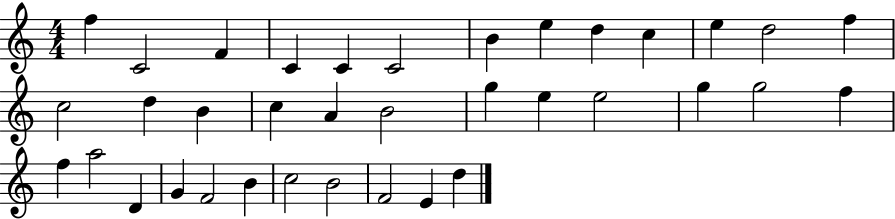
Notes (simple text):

F5/q C4/h F4/q C4/q C4/q C4/h B4/q E5/q D5/q C5/q E5/q D5/h F5/q C5/h D5/q B4/q C5/q A4/q B4/h G5/q E5/q E5/h G5/q G5/h F5/q F5/q A5/h D4/q G4/q F4/h B4/q C5/h B4/h F4/h E4/q D5/q